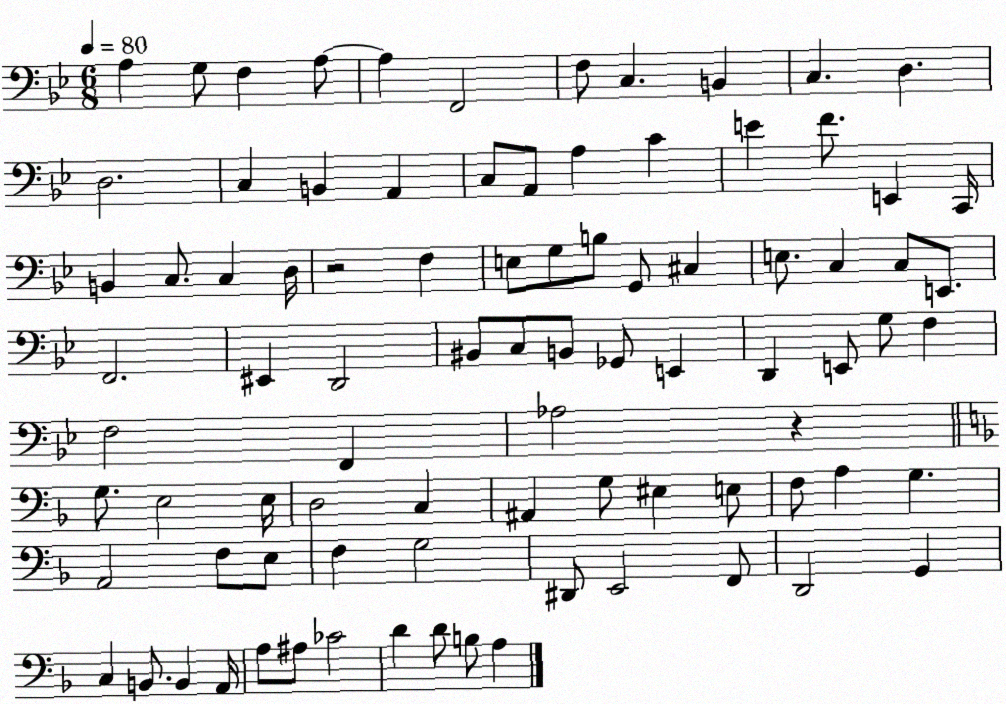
X:1
T:
M:6/8
L:1/8
Q:1/4=80
K:Bb clef=bass
A,2 G, F,2 A,- | A,2 F,,4 | F, C,3 =B,,2 | C,3 D,3 |
D,6 | C,2 =B,,2 A,,2 | C, A,, A,2 C2 | =E2 F3/2 =E,,2 C,,/2 |
=B,,2 C,3/2 C,2 D,/2 | z4 F,2 | =E, G, =B, G,, ^C,2 | =E,3/2 C,2 C, =E,,3/2 |
F,,6 | ^E,,2 D,,4 | ^B,, C, =B,, _G,, =E,,2 | D,,2 =E,, G, F,2 |
F,4 F,,2 | _A,4 z2 ||
K:F clef=bass
G,3/2 E,4 E,/2 | D,4 C,2 | ^A,,2 G, ^E,2 =E, | F, A,2 G,3 |
A,,4 F, E, | F,2 G,4 | ^D,, E,,4 F,, | D,,4 G,,2 |
C,2 =B,,3/2 =B,,2 A,,/2 | A, ^A, _C4 | D2 D =B, A,2 |]